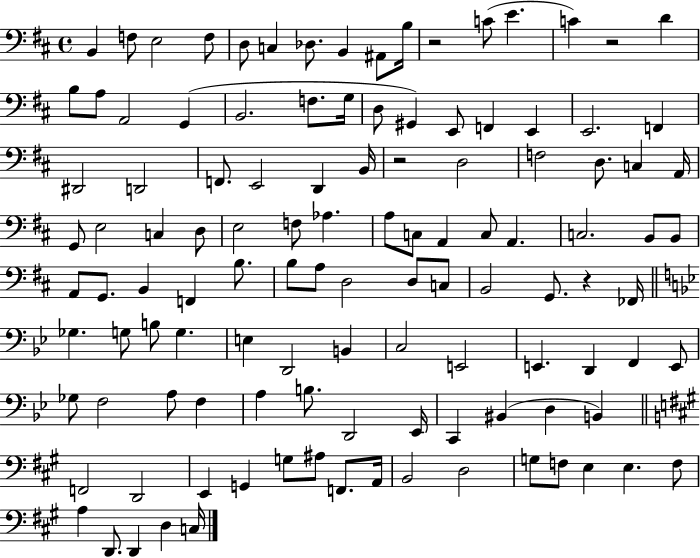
{
  \clef bass
  \time 4/4
  \defaultTimeSignature
  \key d \major
  b,4 f8 e2 f8 | d8 c4 des8. b,4 ais,8 b16 | r2 c'8( e'4. | c'4) r2 d'4 | \break b8 a8 a,2 g,4( | b,2. f8. g16 | d8 gis,4) e,8 f,4 e,4 | e,2. f,4 | \break dis,2 d,2 | f,8. e,2 d,4 b,16 | r2 d2 | f2 d8. c4 a,16 | \break g,8 e2 c4 d8 | e2 f8 aes4. | a8 c8 a,4 c8 a,4. | c2. b,8 b,8 | \break a,8 g,8. b,4 f,4 b8. | b8 a8 d2 d8 c8 | b,2 g,8. r4 fes,16 | \bar "||" \break \key bes \major ges4. g8 b8 g4. | e4 d,2 b,4 | c2 e,2 | e,4. d,4 f,4 e,8 | \break ges8 f2 a8 f4 | a4 b8. d,2 ees,16 | c,4 bis,4( d4 b,4) | \bar "||" \break \key a \major f,2 d,2 | e,4 g,4 g8 ais8 f,8. a,16 | b,2 d2 | g8 f8 e4 e4. f8 | \break a4 d,8. d,4 d4 c16 | \bar "|."
}